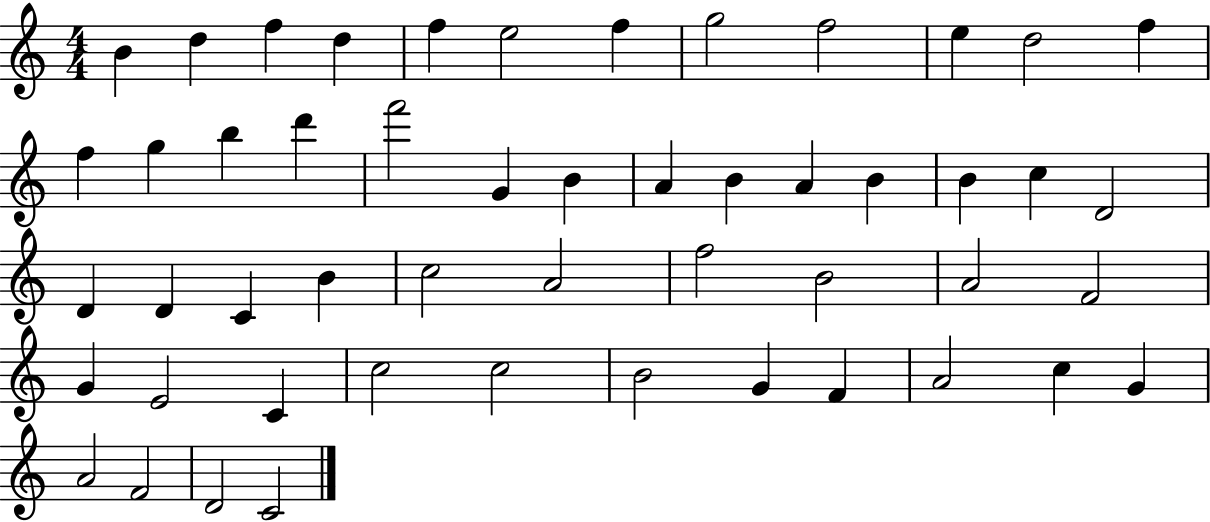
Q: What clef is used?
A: treble